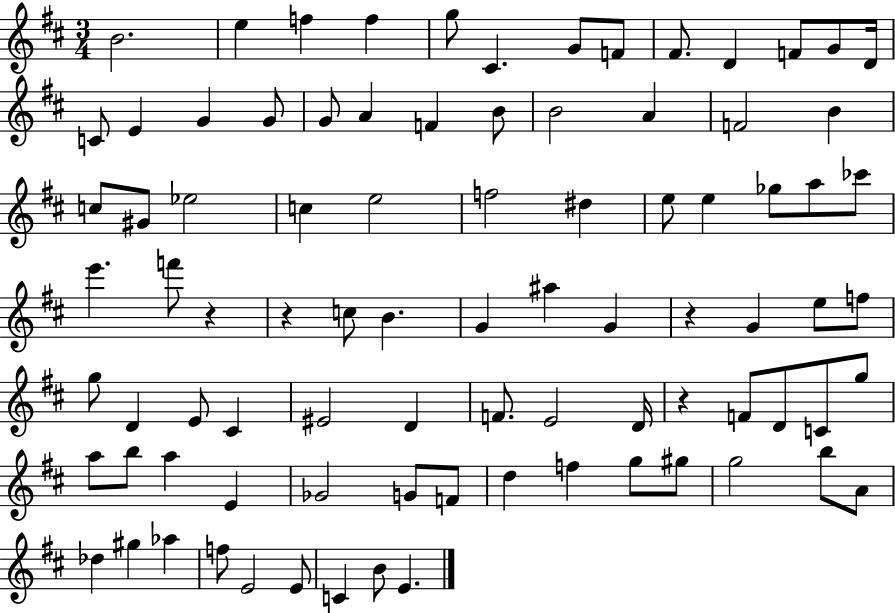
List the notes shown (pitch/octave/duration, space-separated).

B4/h. E5/q F5/q F5/q G5/e C#4/q. G4/e F4/e F#4/e. D4/q F4/e G4/e D4/s C4/e E4/q G4/q G4/e G4/e A4/q F4/q B4/e B4/h A4/q F4/h B4/q C5/e G#4/e Eb5/h C5/q E5/h F5/h D#5/q E5/e E5/q Gb5/e A5/e Cb6/e E6/q. F6/e R/q R/q C5/e B4/q. G4/q A#5/q G4/q R/q G4/q E5/e F5/e G5/e D4/q E4/e C#4/q E#4/h D4/q F4/e. E4/h D4/s R/q F4/e D4/e C4/e G5/e A5/e B5/e A5/q E4/q Gb4/h G4/e F4/e D5/q F5/q G5/e G#5/e G5/h B5/e A4/e Db5/q G#5/q Ab5/q F5/e E4/h E4/e C4/q B4/e E4/q.